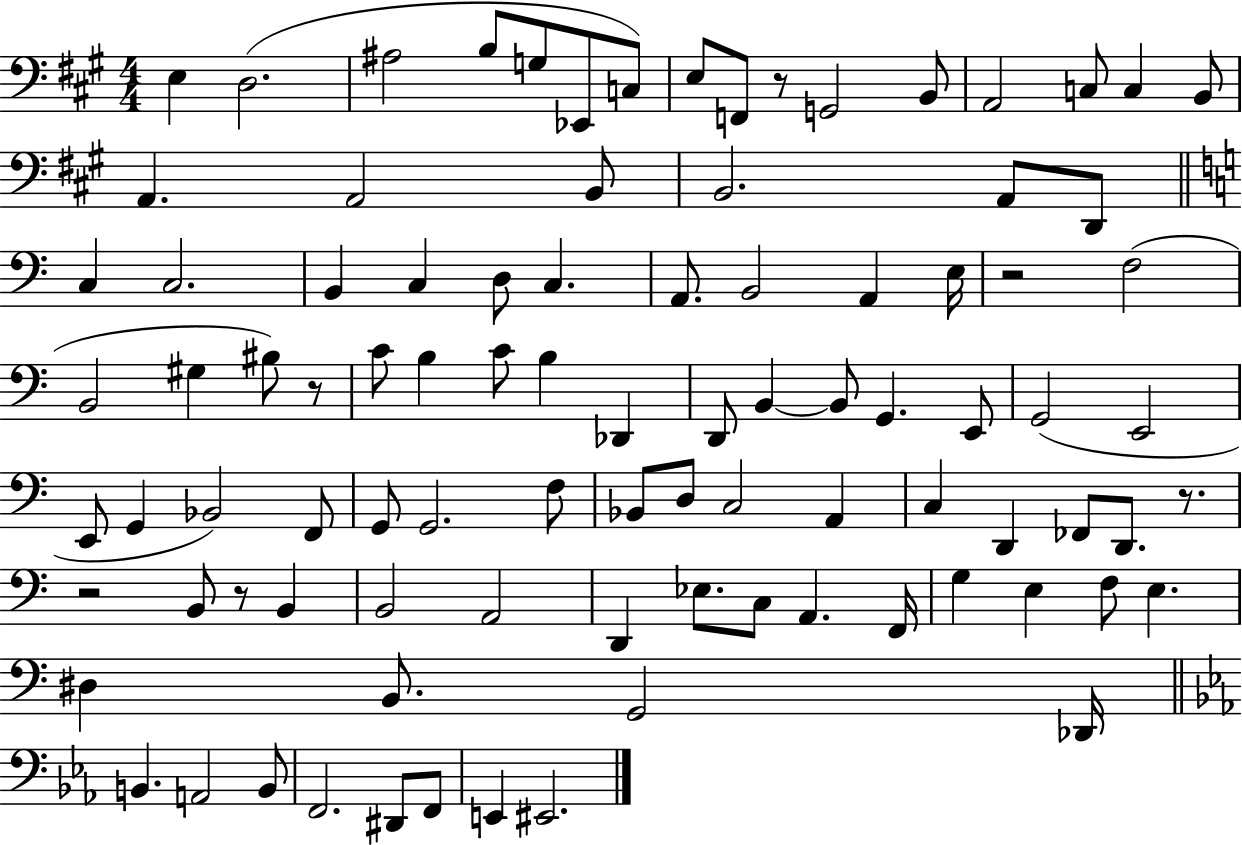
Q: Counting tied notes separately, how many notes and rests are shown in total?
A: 93